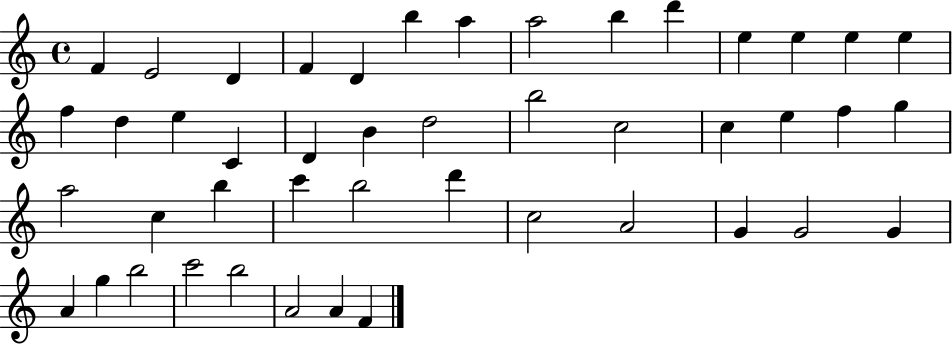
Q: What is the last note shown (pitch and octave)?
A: F4